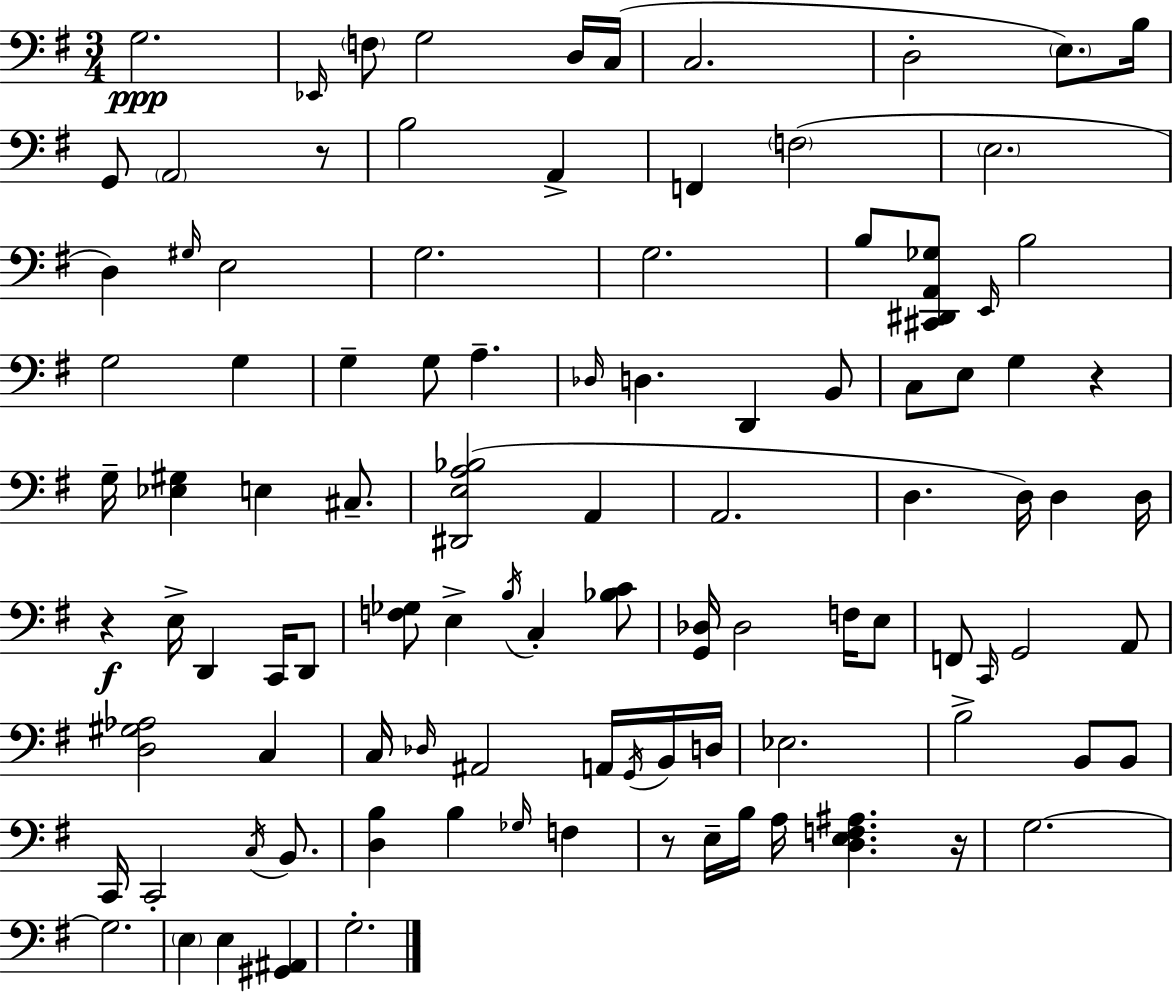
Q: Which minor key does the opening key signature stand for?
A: E minor